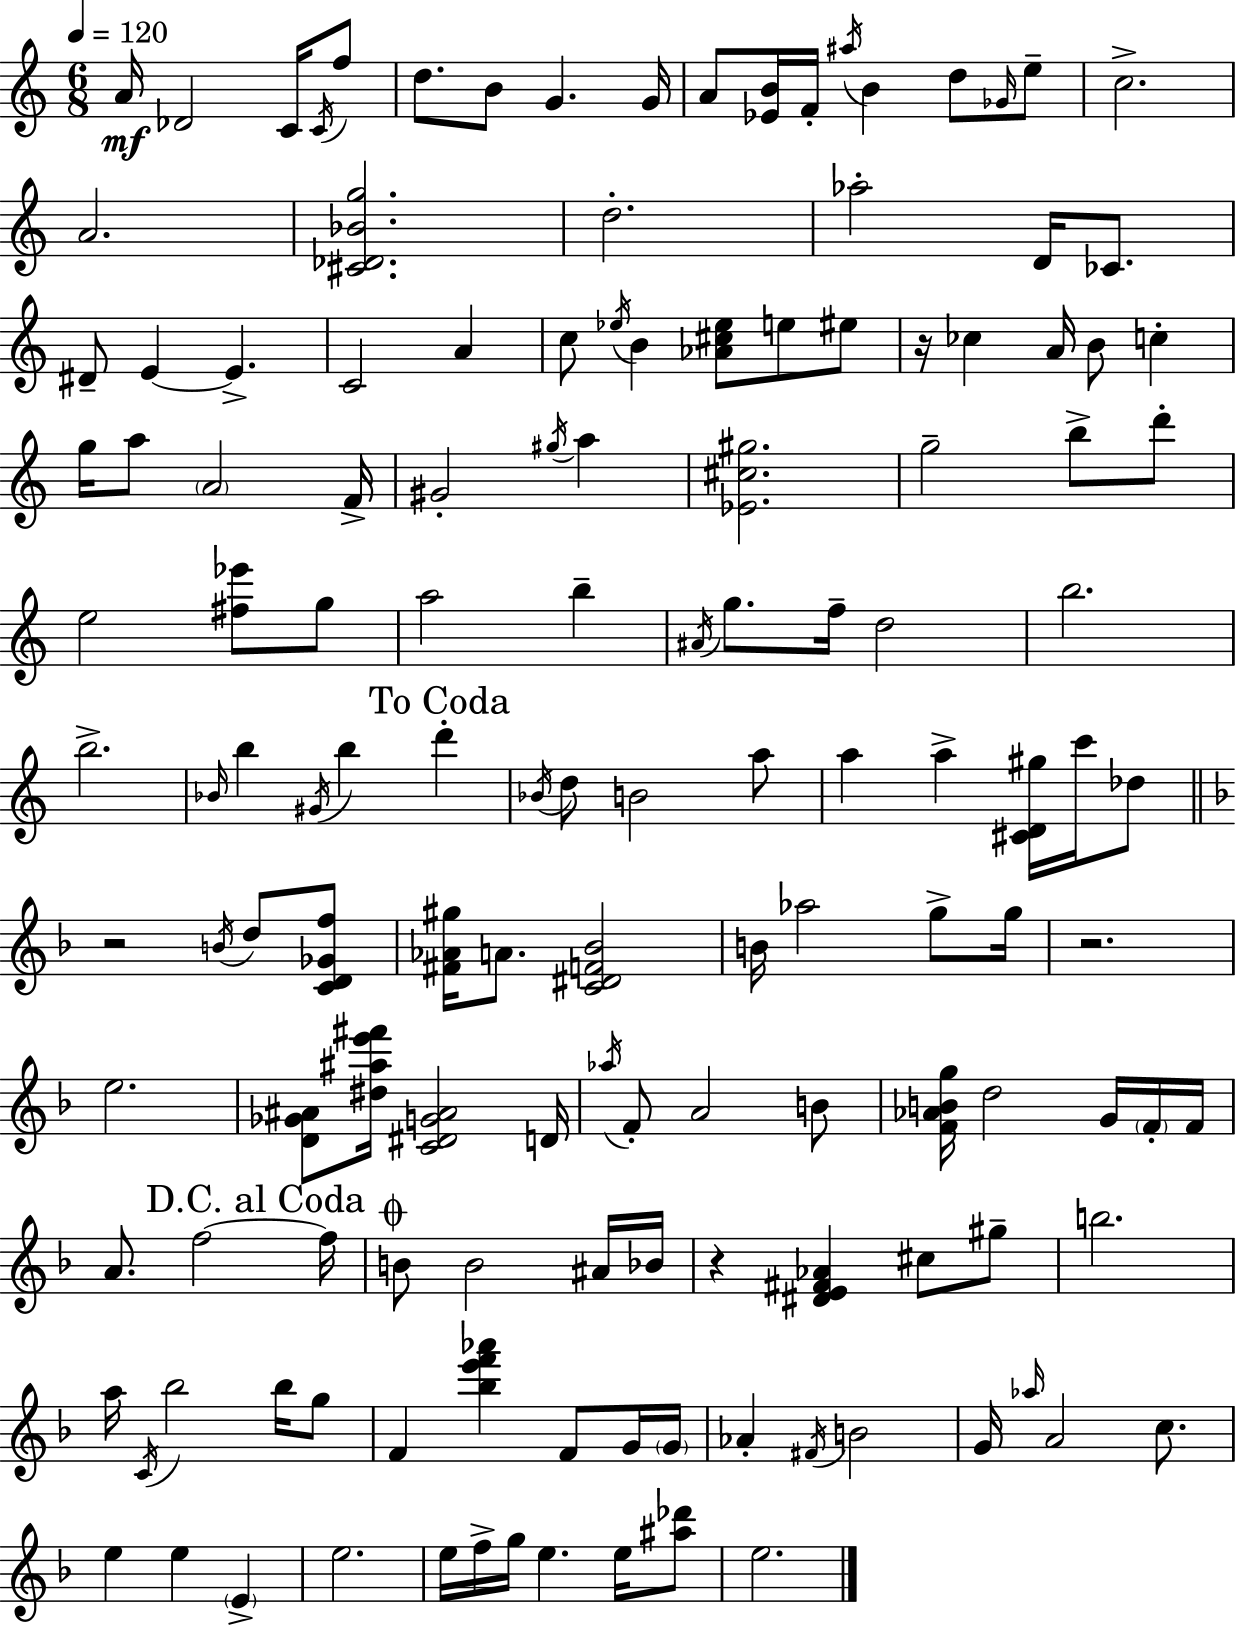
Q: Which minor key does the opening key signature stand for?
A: A minor